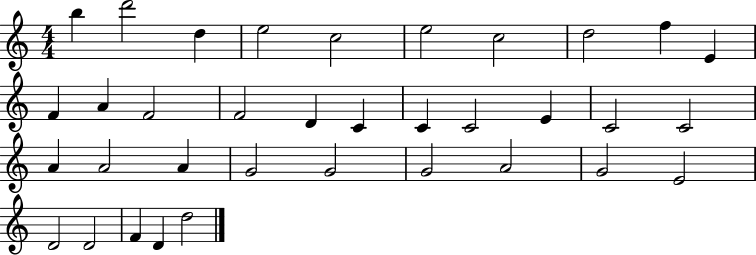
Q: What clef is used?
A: treble